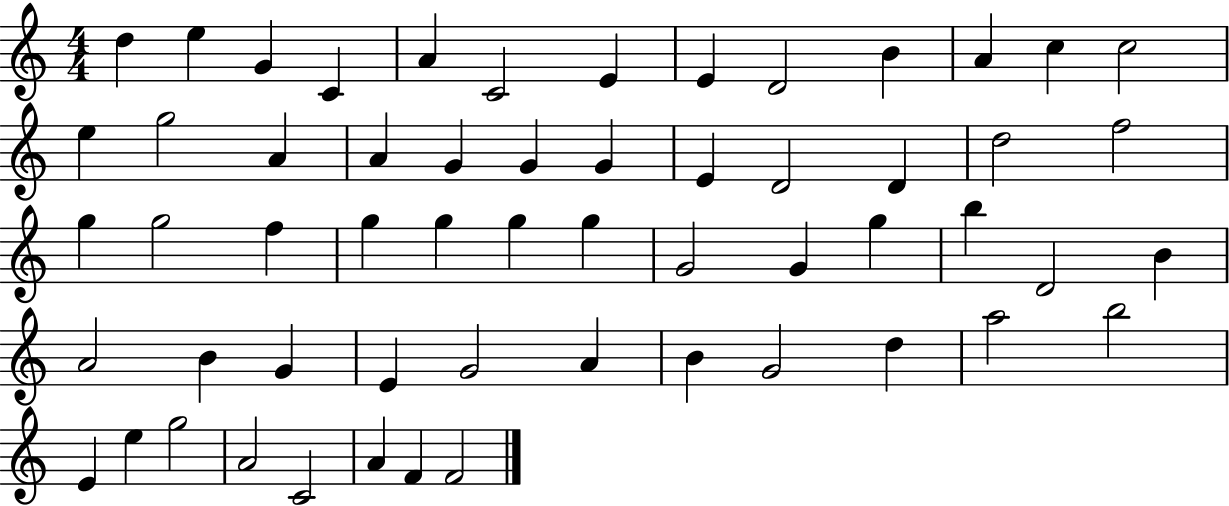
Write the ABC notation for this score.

X:1
T:
M:4/4
L:1/8
K:C
d2 e2 G2 C2 | A2 C4 E2 | E2 D4 B2 | A2 c2 c4 |
e2 g4 A2 | A2 G2 G2 G2 | E2 D4 D2 | d4 f4 |
g2 g4 f2 | g2 g2 g2 g2 | G4 G2 g2 | b2 D4 B2 |
A4 B2 G2 | E2 G4 A2 | B2 G4 d2 | a4 b4 |
E2 e2 g4 | A4 C4 | A2 F2 F4 |]